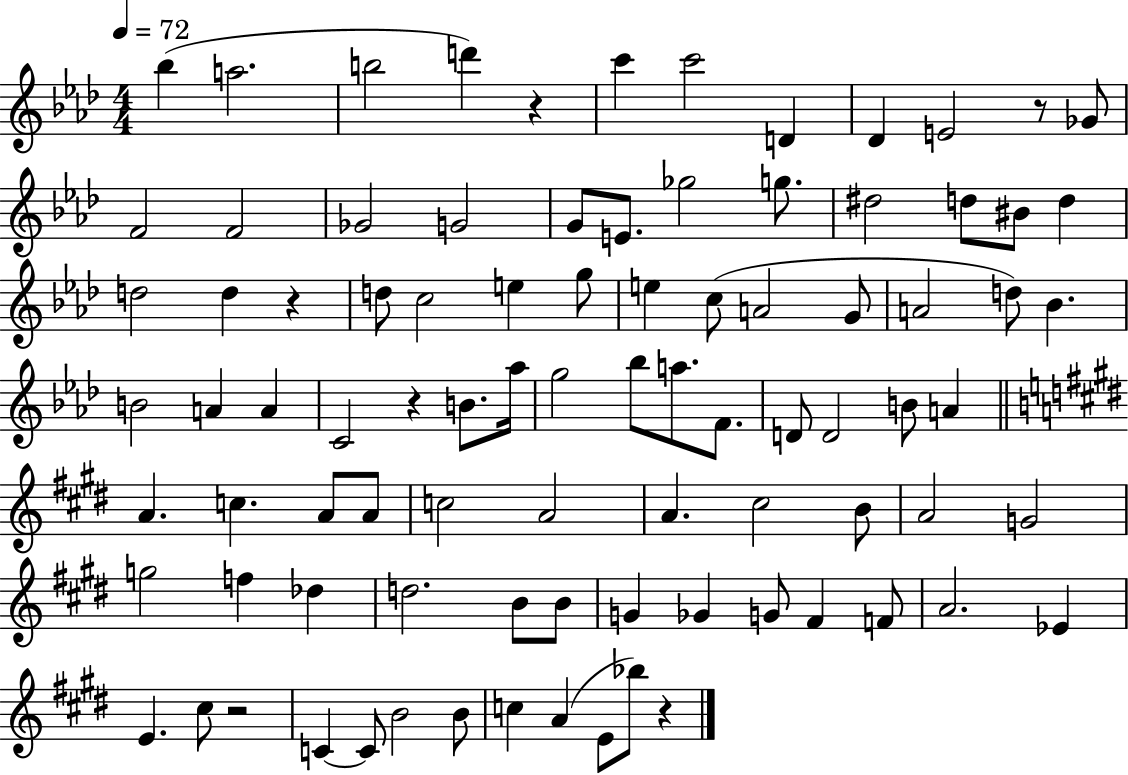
{
  \clef treble
  \numericTimeSignature
  \time 4/4
  \key aes \major
  \tempo 4 = 72
  bes''4( a''2. | b''2 d'''4) r4 | c'''4 c'''2 d'4 | des'4 e'2 r8 ges'8 | \break f'2 f'2 | ges'2 g'2 | g'8 e'8. ges''2 g''8. | dis''2 d''8 bis'8 d''4 | \break d''2 d''4 r4 | d''8 c''2 e''4 g''8 | e''4 c''8( a'2 g'8 | a'2 d''8) bes'4. | \break b'2 a'4 a'4 | c'2 r4 b'8. aes''16 | g''2 bes''8 a''8. f'8. | d'8 d'2 b'8 a'4 | \break \bar "||" \break \key e \major a'4. c''4. a'8 a'8 | c''2 a'2 | a'4. cis''2 b'8 | a'2 g'2 | \break g''2 f''4 des''4 | d''2. b'8 b'8 | g'4 ges'4 g'8 fis'4 f'8 | a'2. ees'4 | \break e'4. cis''8 r2 | c'4~ c'8 b'2 b'8 | c''4 a'4( e'8 bes''8) r4 | \bar "|."
}